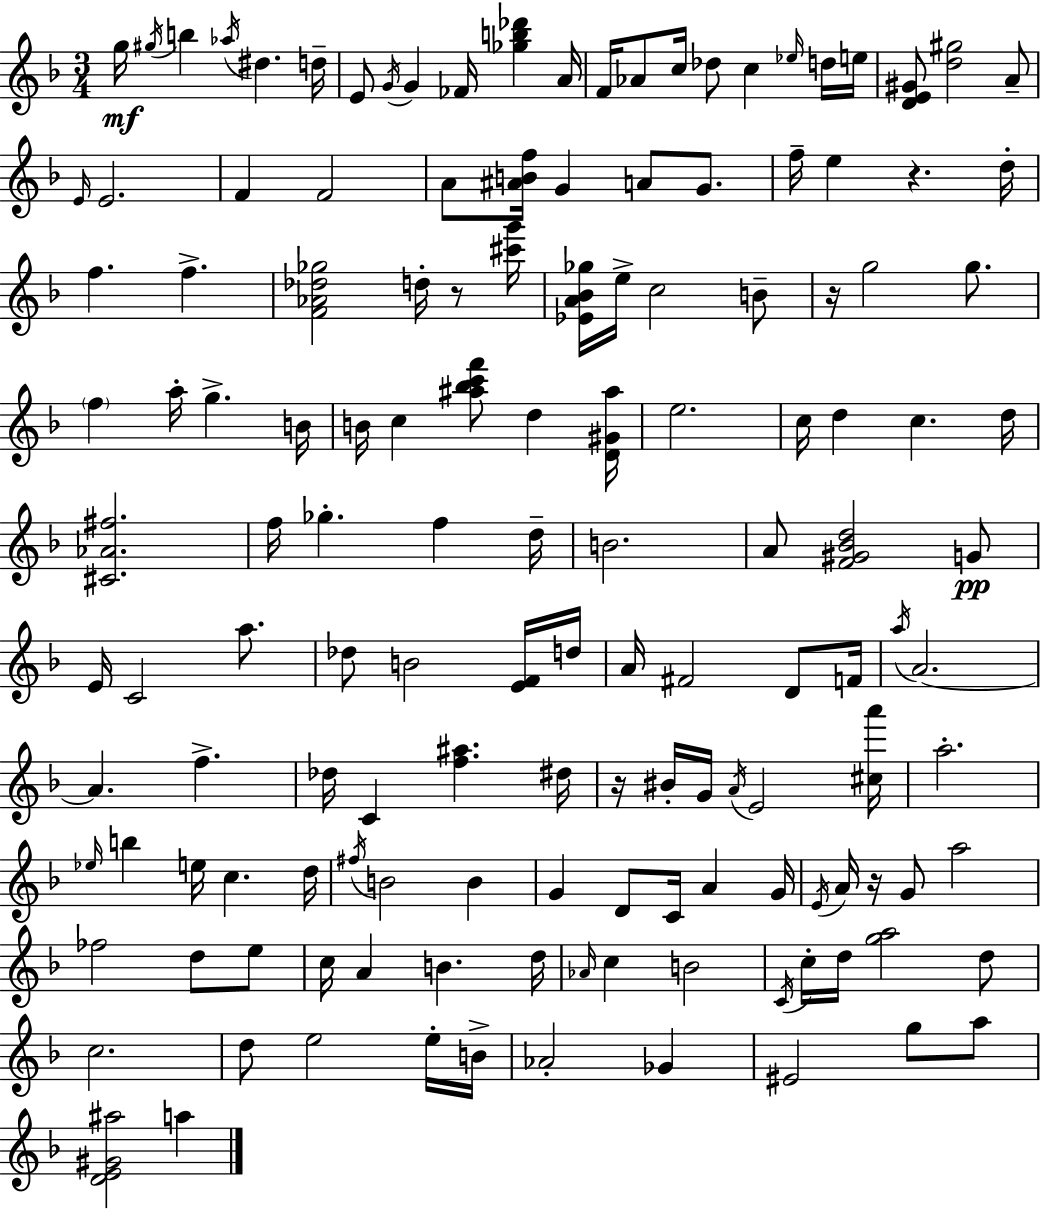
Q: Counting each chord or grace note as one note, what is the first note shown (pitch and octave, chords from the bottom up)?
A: G5